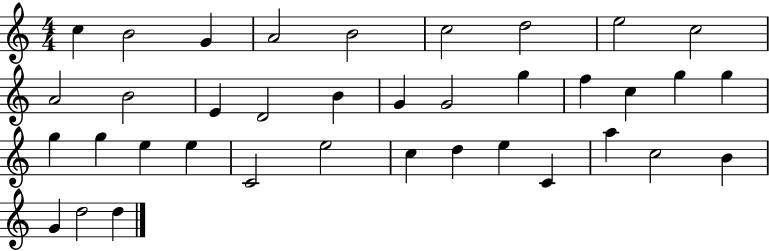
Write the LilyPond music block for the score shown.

{
  \clef treble
  \numericTimeSignature
  \time 4/4
  \key c \major
  c''4 b'2 g'4 | a'2 b'2 | c''2 d''2 | e''2 c''2 | \break a'2 b'2 | e'4 d'2 b'4 | g'4 g'2 g''4 | f''4 c''4 g''4 g''4 | \break g''4 g''4 e''4 e''4 | c'2 e''2 | c''4 d''4 e''4 c'4 | a''4 c''2 b'4 | \break g'4 d''2 d''4 | \bar "|."
}